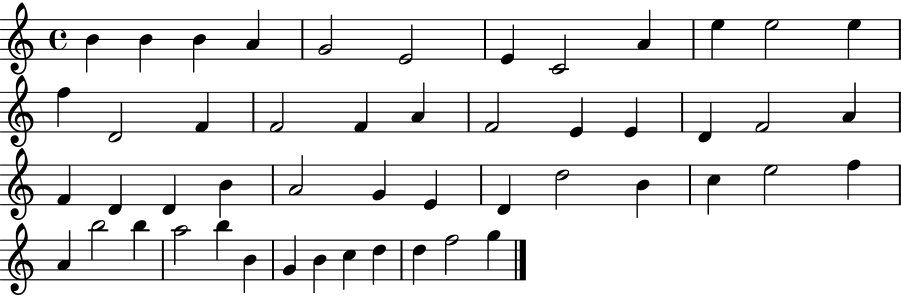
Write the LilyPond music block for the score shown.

{
  \clef treble
  \time 4/4
  \defaultTimeSignature
  \key c \major
  b'4 b'4 b'4 a'4 | g'2 e'2 | e'4 c'2 a'4 | e''4 e''2 e''4 | \break f''4 d'2 f'4 | f'2 f'4 a'4 | f'2 e'4 e'4 | d'4 f'2 a'4 | \break f'4 d'4 d'4 b'4 | a'2 g'4 e'4 | d'4 d''2 b'4 | c''4 e''2 f''4 | \break a'4 b''2 b''4 | a''2 b''4 b'4 | g'4 b'4 c''4 d''4 | d''4 f''2 g''4 | \break \bar "|."
}